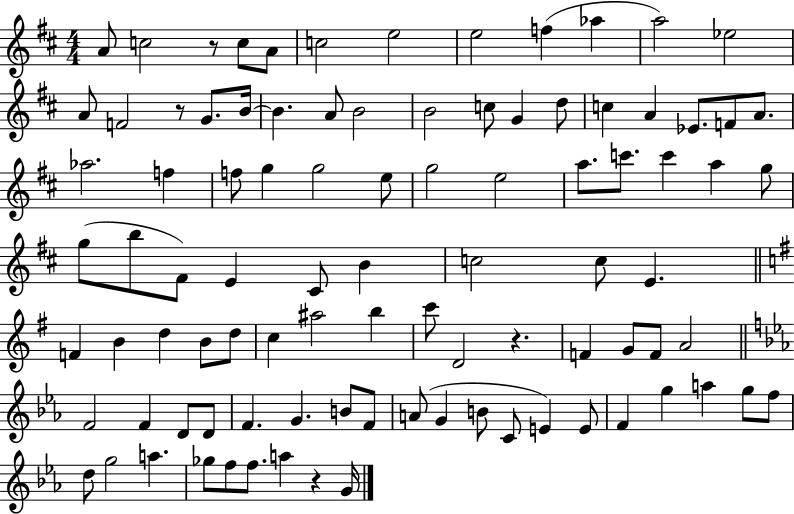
A4/e C5/h R/e C5/e A4/e C5/h E5/h E5/h F5/q Ab5/q A5/h Eb5/h A4/e F4/h R/e G4/e. B4/s B4/q. A4/e B4/h B4/h C5/e G4/q D5/e C5/q A4/q Eb4/e. F4/e A4/e. Ab5/h. F5/q F5/e G5/q G5/h E5/e G5/h E5/h A5/e. C6/e. C6/q A5/q G5/e G5/e B5/e F#4/e E4/q C#4/e B4/q C5/h C5/e E4/q. F4/q B4/q D5/q B4/e D5/e C5/q A#5/h B5/q C6/e D4/h R/q. F4/q G4/e F4/e A4/h F4/h F4/q D4/e D4/e F4/q. G4/q. B4/e F4/e A4/e G4/q B4/e C4/e E4/q E4/e F4/q G5/q A5/q G5/e F5/e D5/e G5/h A5/q. Gb5/e F5/e F5/e. A5/q R/q G4/s